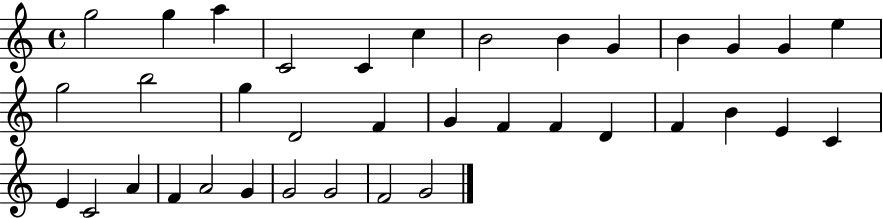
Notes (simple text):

G5/h G5/q A5/q C4/h C4/q C5/q B4/h B4/q G4/q B4/q G4/q G4/q E5/q G5/h B5/h G5/q D4/h F4/q G4/q F4/q F4/q D4/q F4/q B4/q E4/q C4/q E4/q C4/h A4/q F4/q A4/h G4/q G4/h G4/h F4/h G4/h